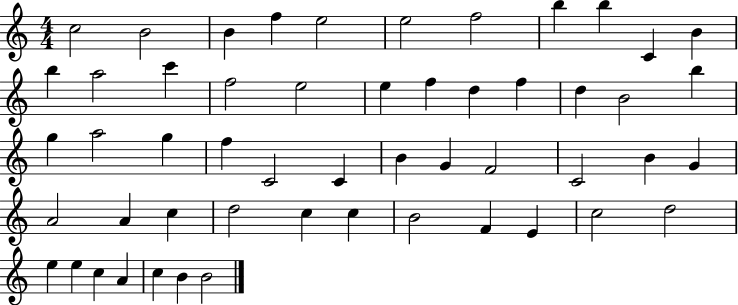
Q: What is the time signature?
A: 4/4